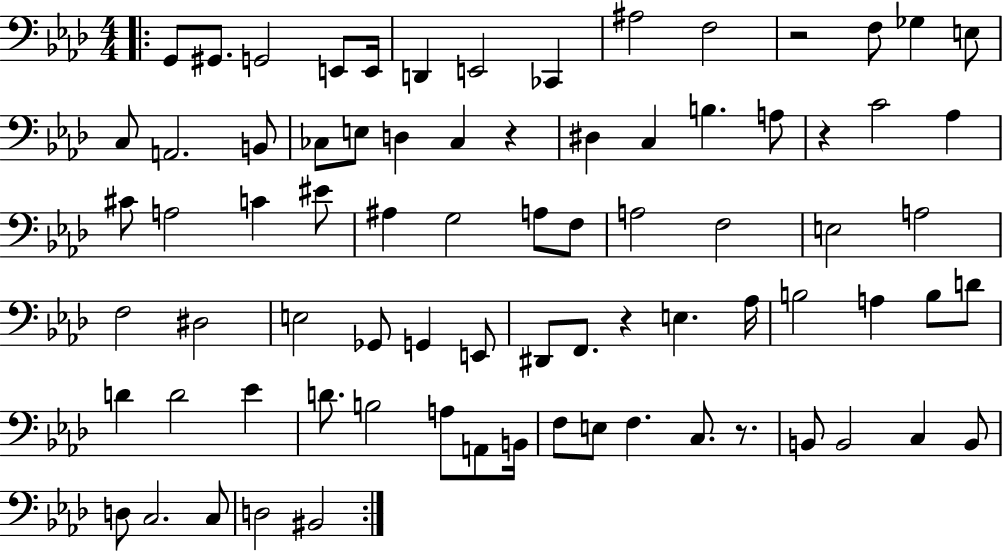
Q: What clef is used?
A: bass